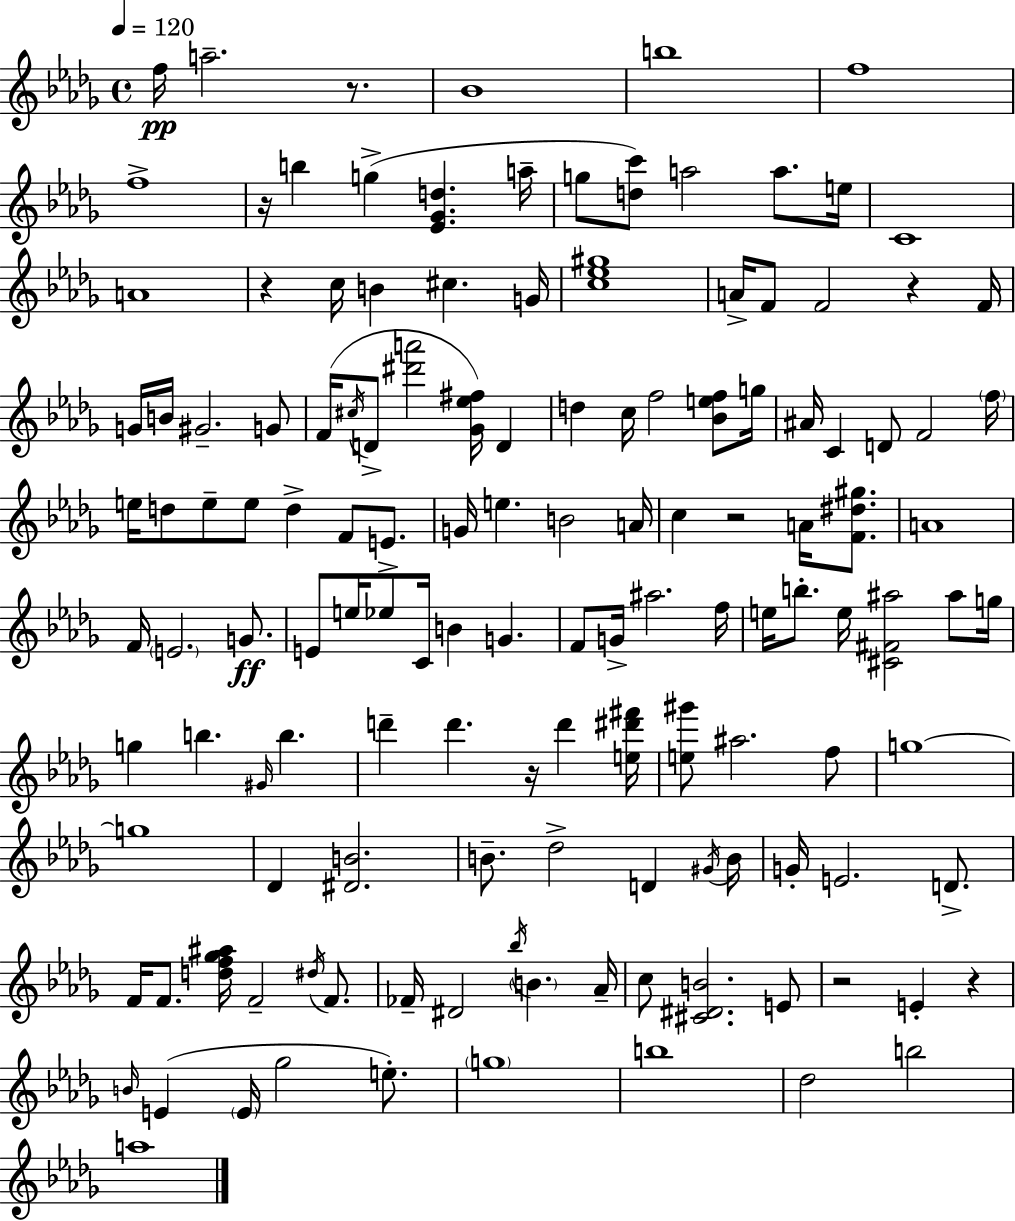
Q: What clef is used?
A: treble